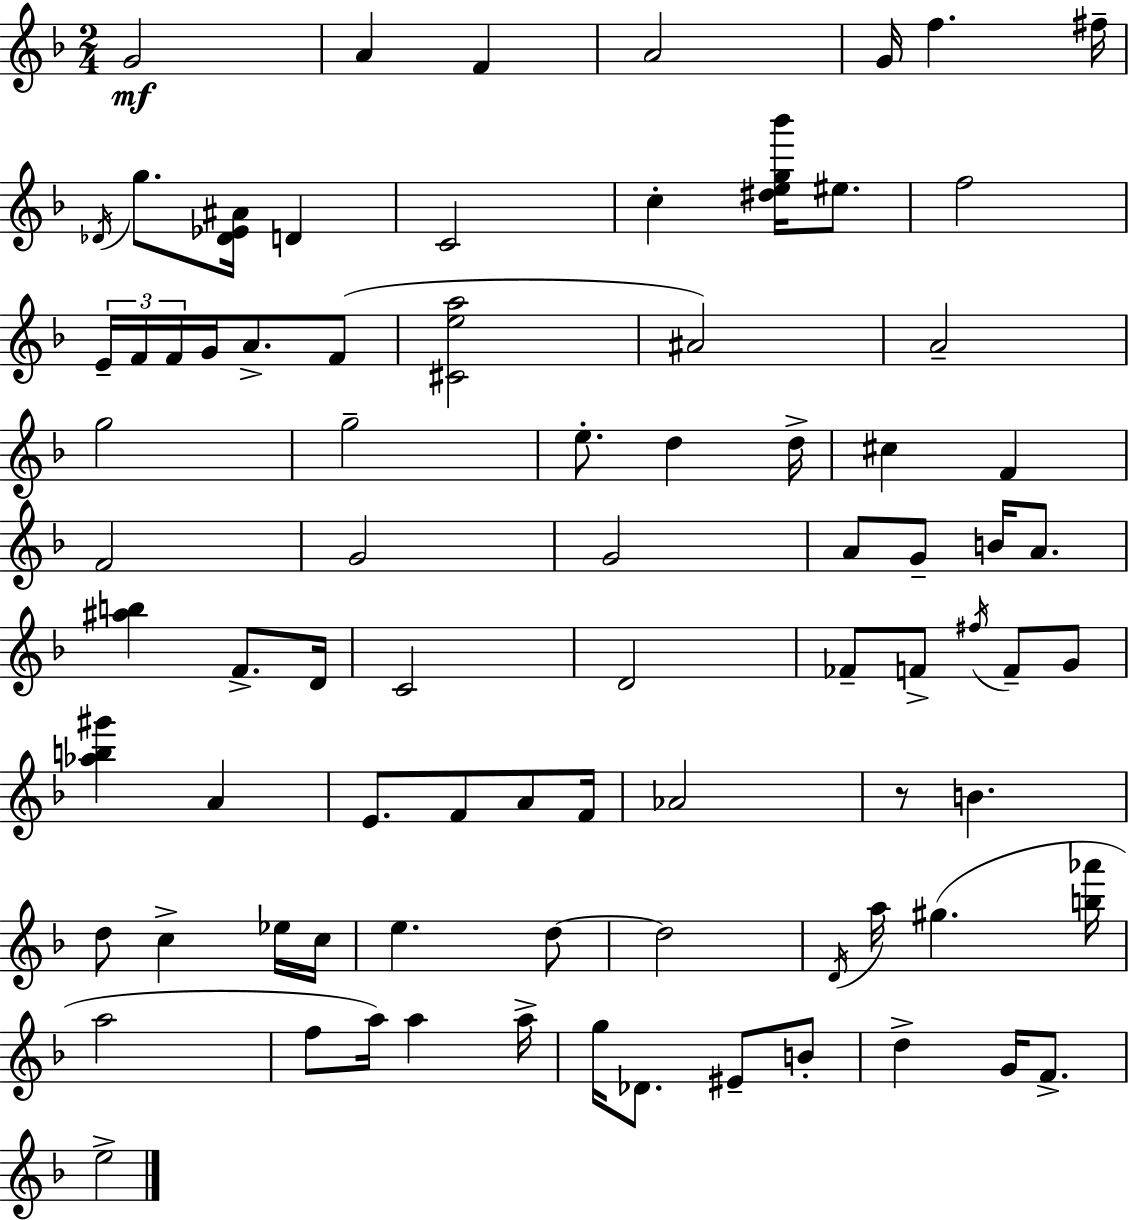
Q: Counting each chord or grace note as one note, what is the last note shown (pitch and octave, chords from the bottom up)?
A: E5